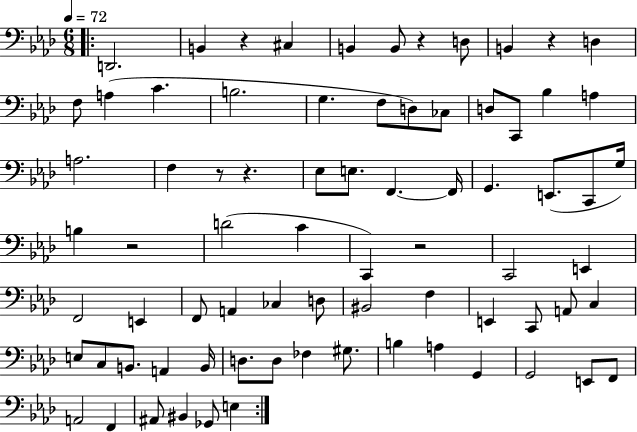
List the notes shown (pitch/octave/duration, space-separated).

D2/h. B2/q R/q C#3/q B2/q B2/e R/q D3/e B2/q R/q D3/q F3/e A3/q C4/q. B3/h. G3/q. F3/e D3/e Cb3/e D3/e C2/e Bb3/q A3/q A3/h. F3/q R/e R/q. Eb3/e E3/e. F2/q. F2/s G2/q. E2/e. C2/e G3/s B3/q R/h D4/h C4/q C2/q R/h C2/h E2/q F2/h E2/q F2/e A2/q Cb3/q D3/e B#2/h F3/q E2/q C2/e A2/e C3/q E3/e C3/e B2/e. A2/q B2/s D3/e. D3/e Fb3/q G#3/e. B3/q A3/q G2/q G2/h E2/e F2/e A2/h F2/q A#2/e B#2/q Gb2/e E3/q